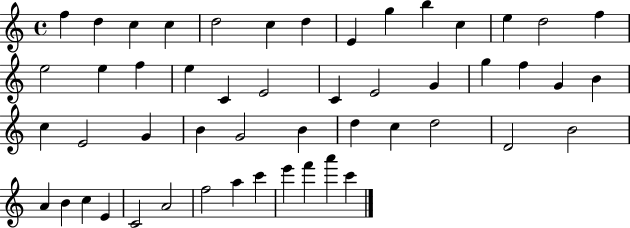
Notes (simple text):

F5/q D5/q C5/q C5/q D5/h C5/q D5/q E4/q G5/q B5/q C5/q E5/q D5/h F5/q E5/h E5/q F5/q E5/q C4/q E4/h C4/q E4/h G4/q G5/q F5/q G4/q B4/q C5/q E4/h G4/q B4/q G4/h B4/q D5/q C5/q D5/h D4/h B4/h A4/q B4/q C5/q E4/q C4/h A4/h F5/h A5/q C6/q E6/q F6/q A6/q C6/q